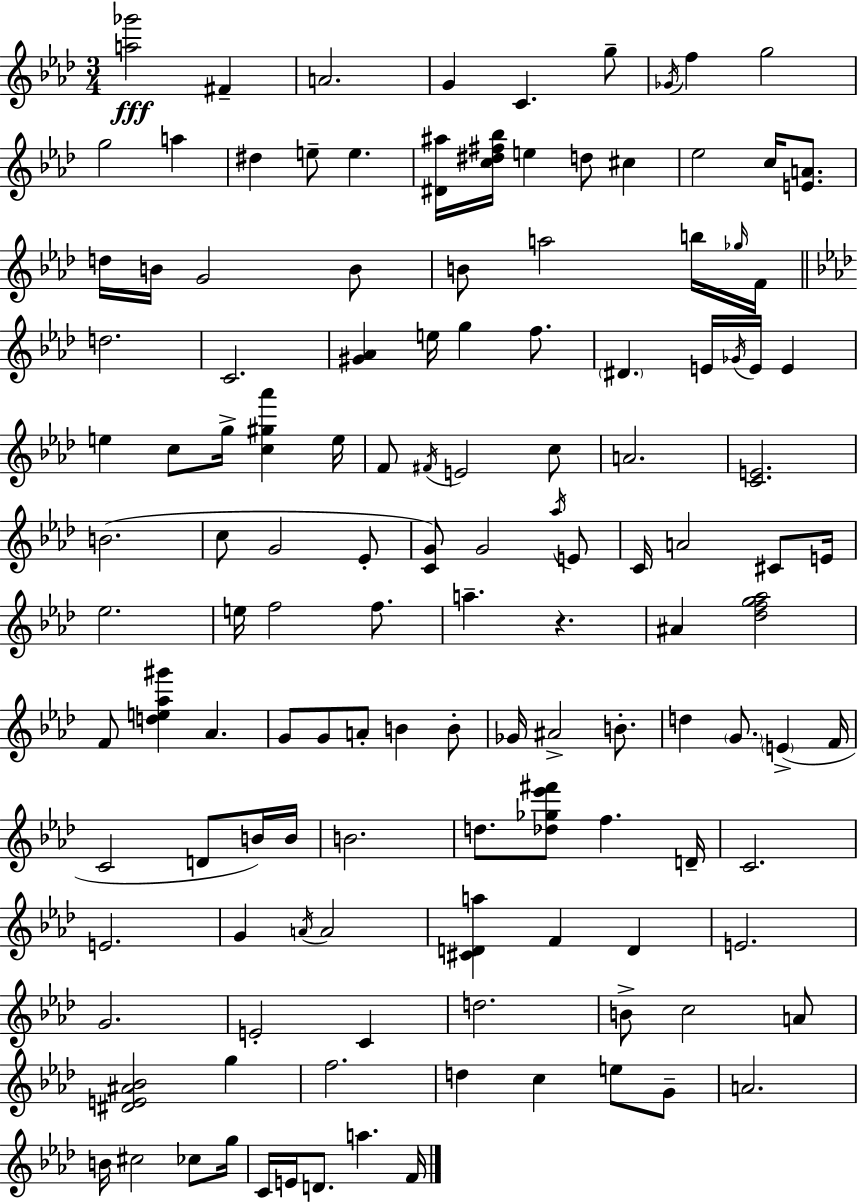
[A5,Gb6]/h F#4/q A4/h. G4/q C4/q. G5/e {Gb4/s} F5/q G5/h G5/h A5/q D#5/q E5/e E5/q. [D#4,A#5]/s [C5,D#5,F#5,Bb5]/s E5/q D5/e C#5/q Eb5/h C5/s [E4,A4]/e. D5/s B4/s G4/h B4/e B4/e A5/h B5/s {Gb5/s} F4/s D5/h. C4/h. [G#4,Ab4]/q E5/s G5/q F5/e. D#4/q. E4/s {Gb4/s} E4/s E4/q E5/q C5/e G5/s [C5,G#5,Ab6]/q E5/s F4/e {F#4/s} E4/h C5/e A4/h. [C4,E4]/h. B4/h. C5/e G4/h Eb4/e [C4,G4]/e G4/h {Ab5/s} E4/e C4/s A4/h C#4/e E4/s Eb5/h. E5/s F5/h F5/e. A5/q. R/q. A#4/q [Db5,F5,G5,Ab5]/h F4/e [D5,E5,Ab5,G#6]/q Ab4/q. G4/e G4/e A4/e B4/q B4/e Gb4/s A#4/h B4/e. D5/q G4/e. E4/q F4/s C4/h D4/e B4/s B4/s B4/h. D5/e. [Db5,Gb5,Eb6,F#6]/e F5/q. D4/s C4/h. E4/h. G4/q {A4/s} A4/h [C#4,D4,A5]/q F4/q D4/q E4/h. G4/h. E4/h C4/q D5/h. B4/e C5/h A4/e [D#4,E4,A#4,Bb4]/h G5/q F5/h. D5/q C5/q E5/e G4/e A4/h. B4/s C#5/h Cb5/e G5/s C4/s E4/s D4/e. A5/q. F4/s